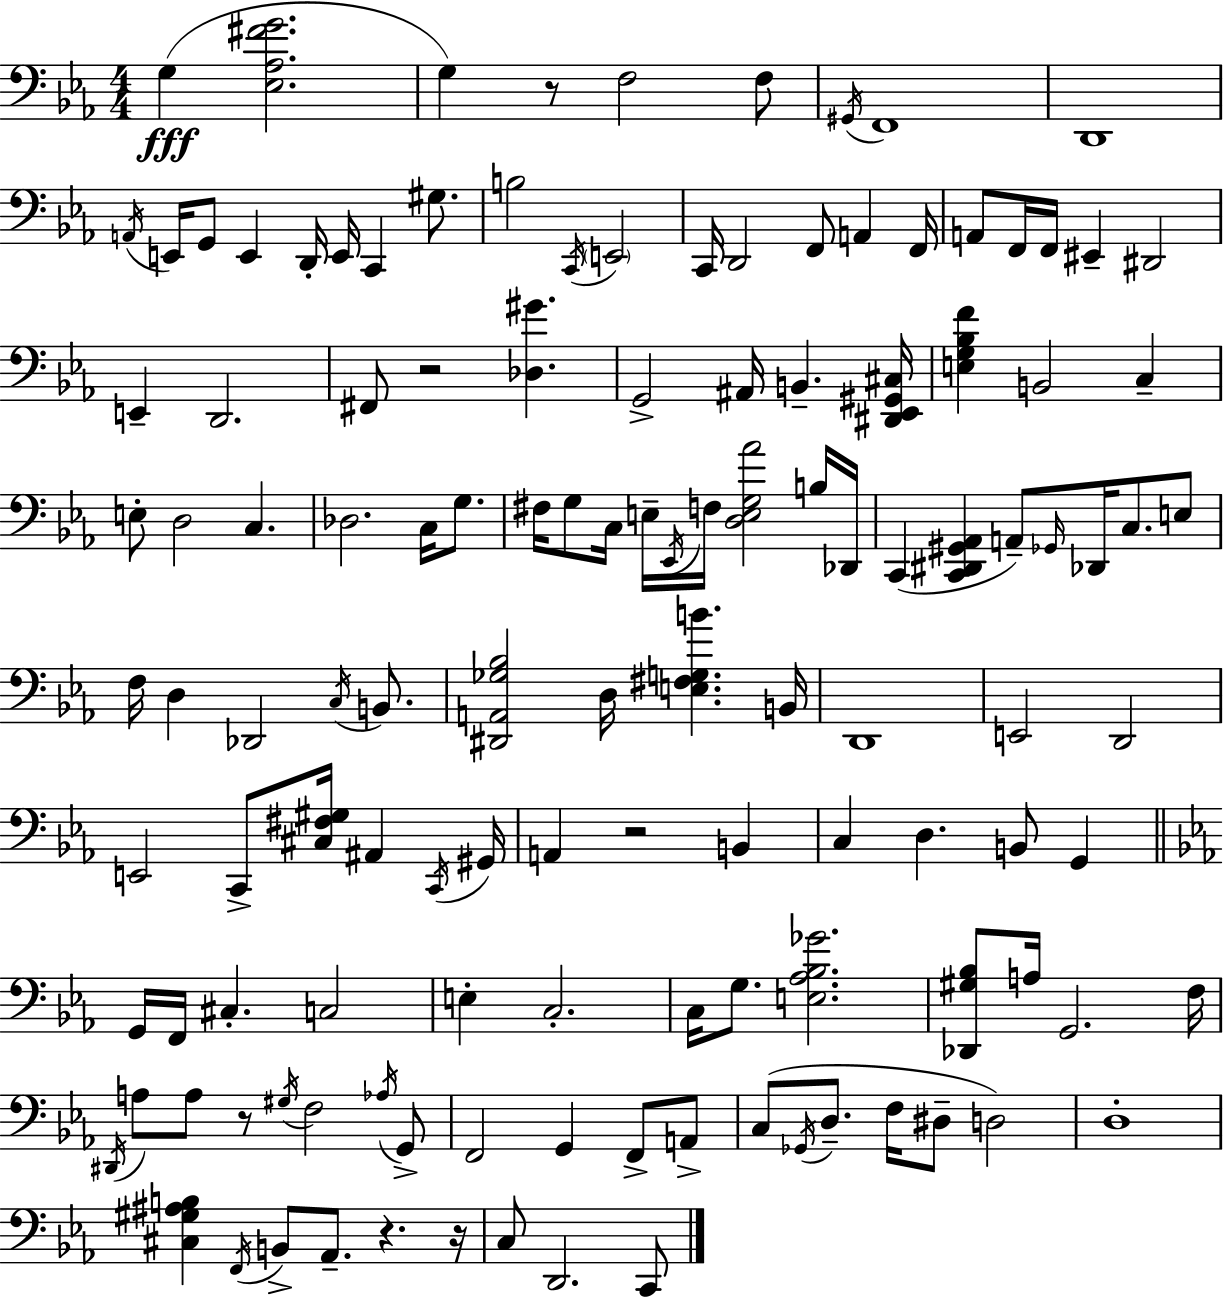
G3/q [Eb3,Ab3,F#4,G4]/h. G3/q R/e F3/h F3/e {G#2/s} F2/w D2/w {A2/s} E2/s G2/e E2/q D2/s E2/s C2/q G#3/e. B3/h {C2/s} E2/h C2/s D2/h F2/e A2/q F2/s A2/e F2/s F2/s E#2/q D#2/h E2/q D2/h. F#2/e R/h [Db3,G#4]/q. G2/h A#2/s B2/q. [D#2,Eb2,G#2,C#3]/s [E3,G3,Bb3,F4]/q B2/h C3/q E3/e D3/h C3/q. Db3/h. C3/s G3/e. F#3/s G3/e C3/s E3/s {Eb2/s} F3/s [D3,E3,G3,Ab4]/h B3/s Db2/s C2/q [C2,D#2,G#2,Ab2]/q A2/e {Gb2/s} Db2/s C3/e. E3/e F3/s D3/q Db2/h {C3/s} B2/e. [D#2,A2,Gb3,Bb3]/h D3/s [E3,F#3,G3,B4]/q. B2/s D2/w E2/h D2/h E2/h C2/e [C#3,F#3,G#3]/s A#2/q {C2/s} G#2/s A2/q R/h B2/q C3/q D3/q. B2/e G2/q G2/s F2/s C#3/q. C3/h E3/q C3/h. C3/s G3/e. [E3,Ab3,Bb3,Gb4]/h. [Db2,G#3,Bb3]/e A3/s G2/h. F3/s {D#2/s} A3/e A3/e R/e {G#3/s} F3/h {Ab3/s} G2/e F2/h G2/q F2/e A2/e C3/e {Gb2/s} D3/e. F3/s D#3/e D3/h D3/w [C#3,G#3,A#3,B3]/q {F2/s} B2/e Ab2/e. R/q. R/s C3/e D2/h. C2/e